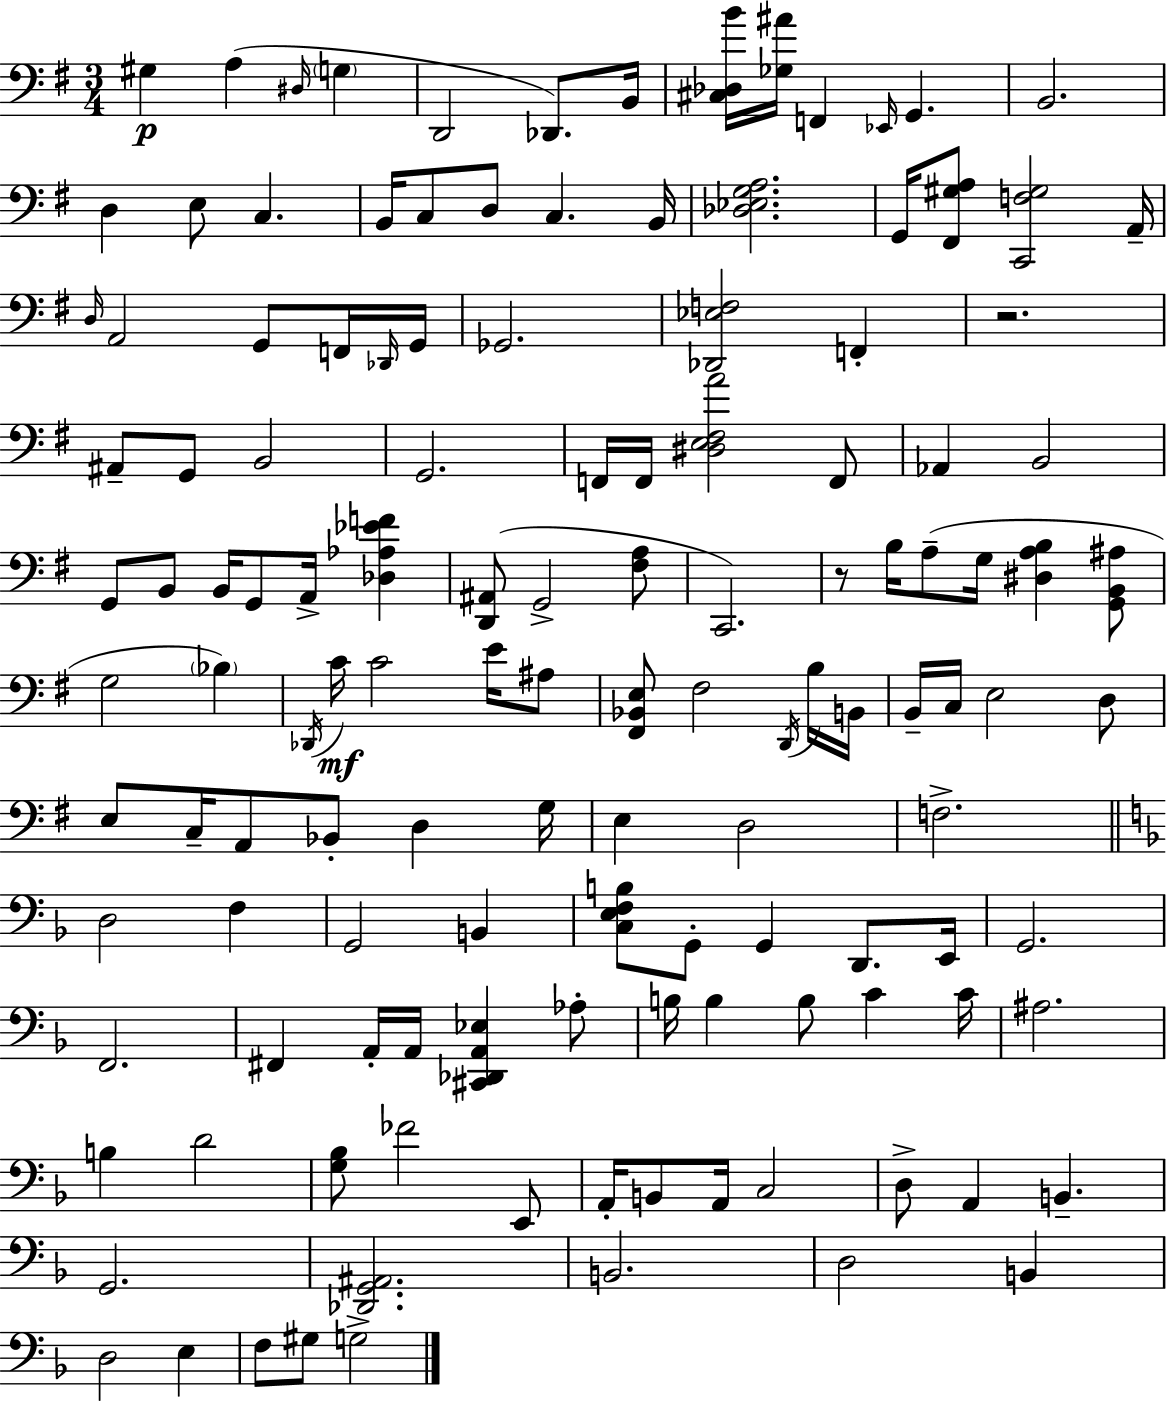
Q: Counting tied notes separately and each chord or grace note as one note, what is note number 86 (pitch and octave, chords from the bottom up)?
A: D3